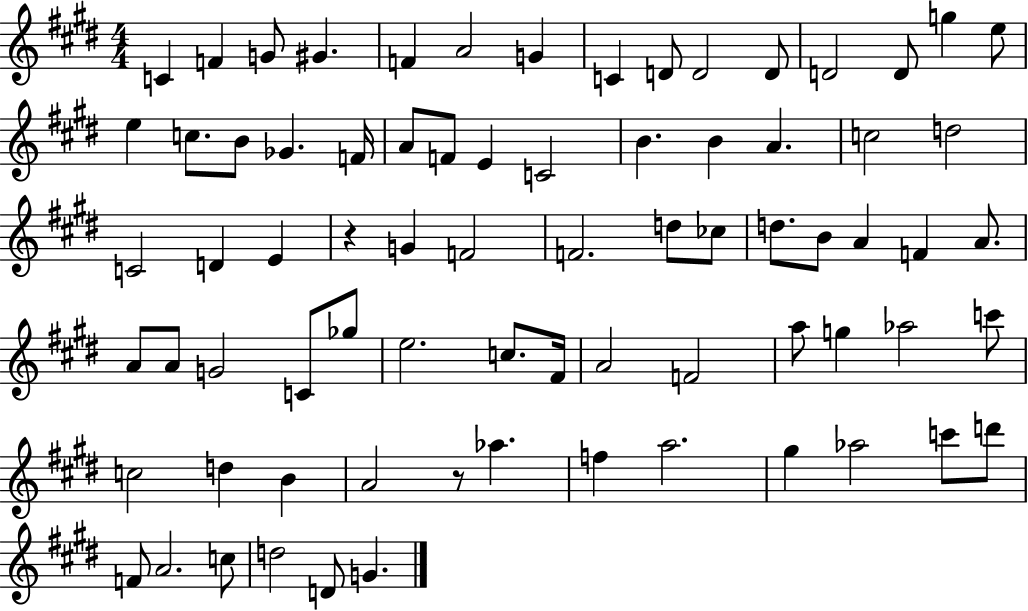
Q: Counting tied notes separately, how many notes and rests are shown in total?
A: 75